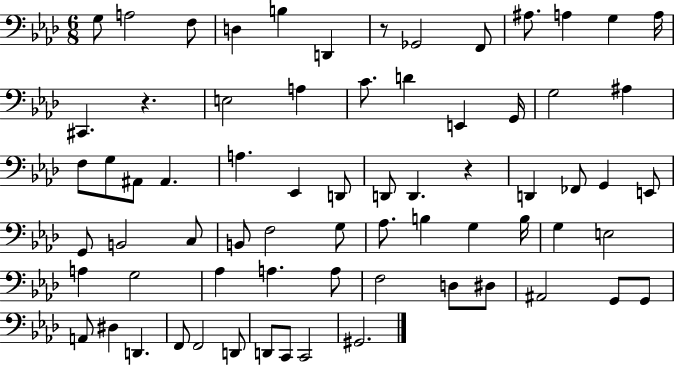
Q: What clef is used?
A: bass